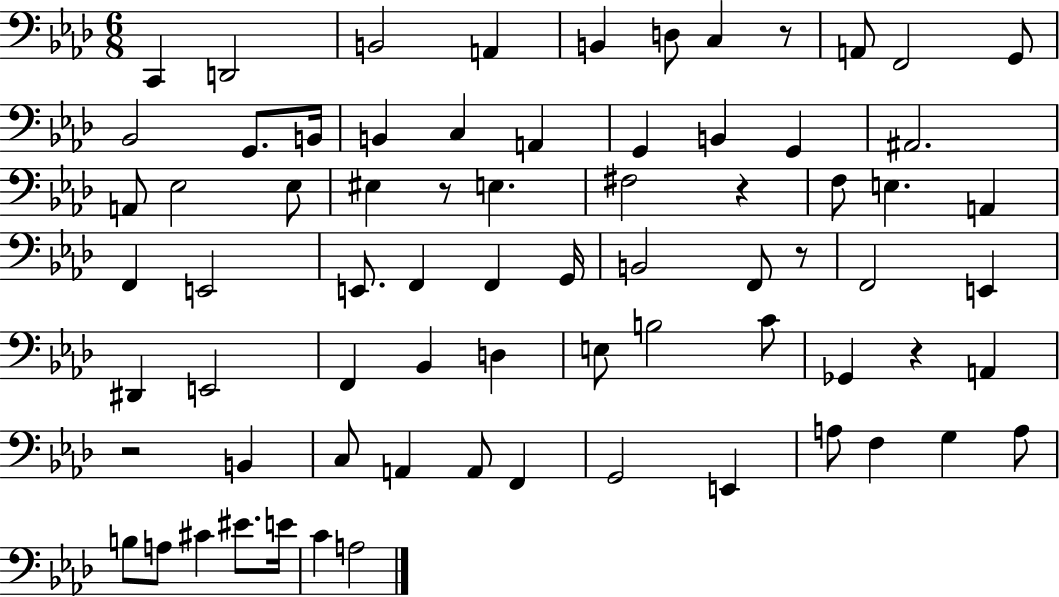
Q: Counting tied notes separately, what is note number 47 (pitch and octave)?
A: C4